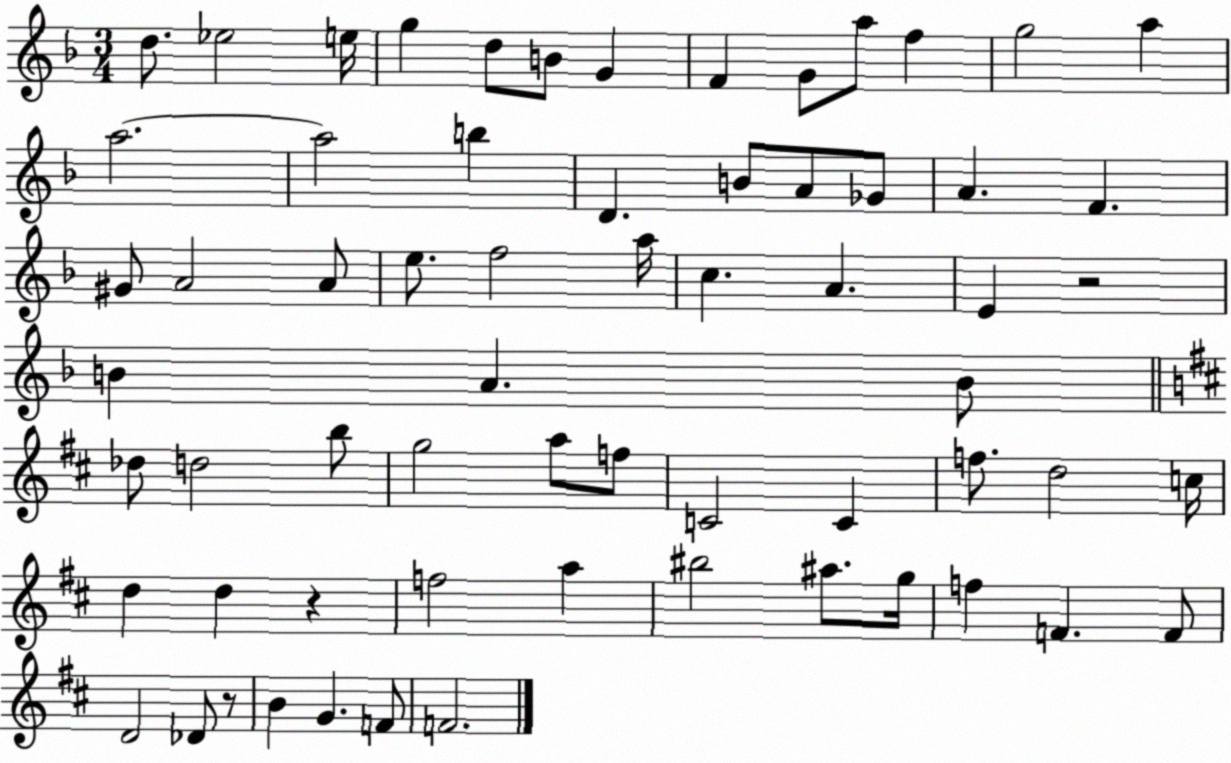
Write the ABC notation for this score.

X:1
T:
M:3/4
L:1/8
K:F
d3/2 _e4 =e/2 | g2 d =B G2 | F2 G a f2 | g4 a2 |
a6- | a4 =b2 | D3 =B A _G | A3 F3 |
^G A4 A | e3/2 f4 a/2 | c3 A3 | E2 z4 |
=B2 A3 =B ||
K:Bm
_d =d4 b | g4 a =f | =C4 =C2 | =f3/2 d4 =c/2 |
d2 d2 z2 | =f4 a2 | ^b4 ^a3/2 g/2 | =f2 =F3 =F |
D4 _D z | B2 G3 =F | =F6 |]